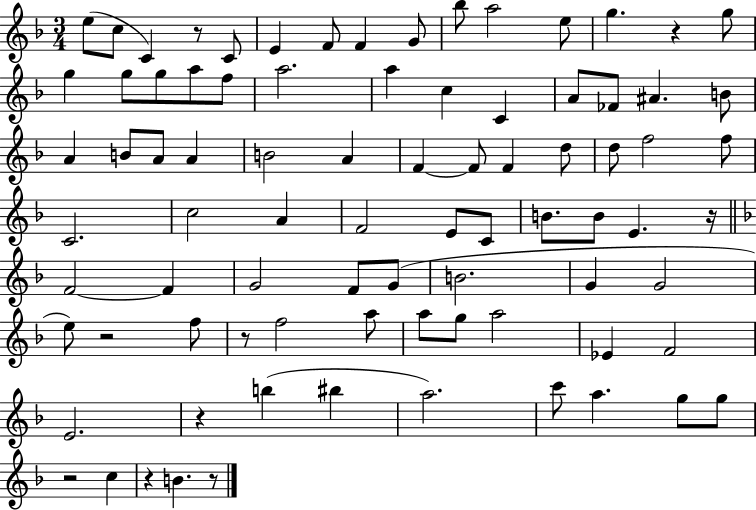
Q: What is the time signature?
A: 3/4